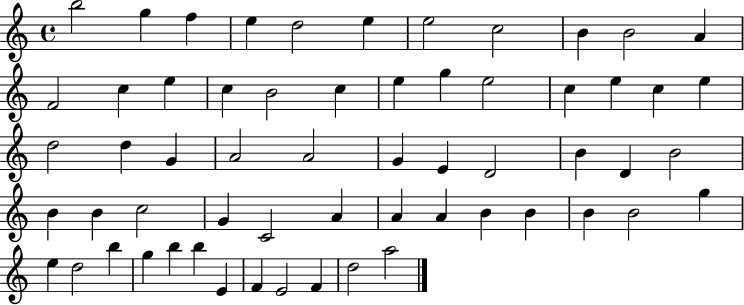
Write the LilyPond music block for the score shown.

{
  \clef treble
  \time 4/4
  \defaultTimeSignature
  \key c \major
  b''2 g''4 f''4 | e''4 d''2 e''4 | e''2 c''2 | b'4 b'2 a'4 | \break f'2 c''4 e''4 | c''4 b'2 c''4 | e''4 g''4 e''2 | c''4 e''4 c''4 e''4 | \break d''2 d''4 g'4 | a'2 a'2 | g'4 e'4 d'2 | b'4 d'4 b'2 | \break b'4 b'4 c''2 | g'4 c'2 a'4 | a'4 a'4 b'4 b'4 | b'4 b'2 g''4 | \break e''4 d''2 b''4 | g''4 b''4 b''4 e'4 | f'4 e'2 f'4 | d''2 a''2 | \break \bar "|."
}